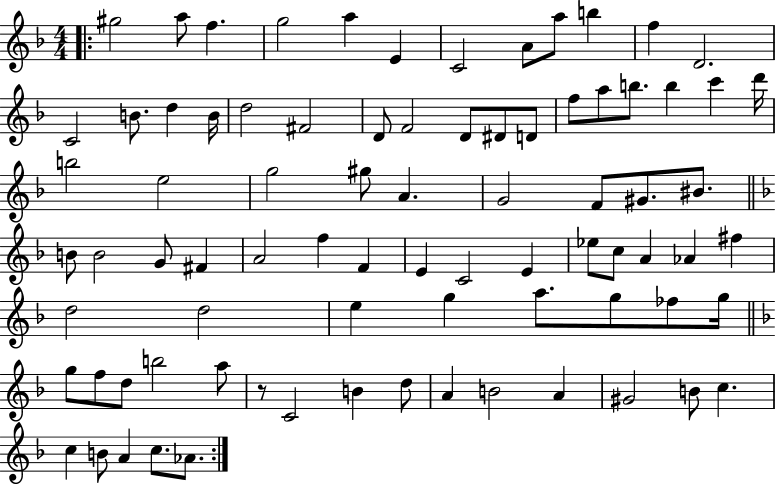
{
  \clef treble
  \numericTimeSignature
  \time 4/4
  \key f \major
  \repeat volta 2 { \bar ".|:" gis''2 a''8 f''4. | g''2 a''4 e'4 | c'2 a'8 a''8 b''4 | f''4 d'2. | \break c'2 b'8. d''4 b'16 | d''2 fis'2 | d'8 f'2 d'8 dis'8 d'8 | f''8 a''8 b''8. b''4 c'''4 d'''16 | \break b''2 e''2 | g''2 gis''8 a'4. | g'2 f'8 gis'8. bis'8. | \bar "||" \break \key f \major b'8 b'2 g'8 fis'4 | a'2 f''4 f'4 | e'4 c'2 e'4 | ees''8 c''8 a'4 aes'4 fis''4 | \break d''2 d''2 | e''4 g''4 a''8. g''8 fes''8 g''16 | \bar "||" \break \key f \major g''8 f''8 d''8 b''2 a''8 | r8 c'2 b'4 d''8 | a'4 b'2 a'4 | gis'2 b'8 c''4. | \break c''4 b'8 a'4 c''8. aes'8. | }
}